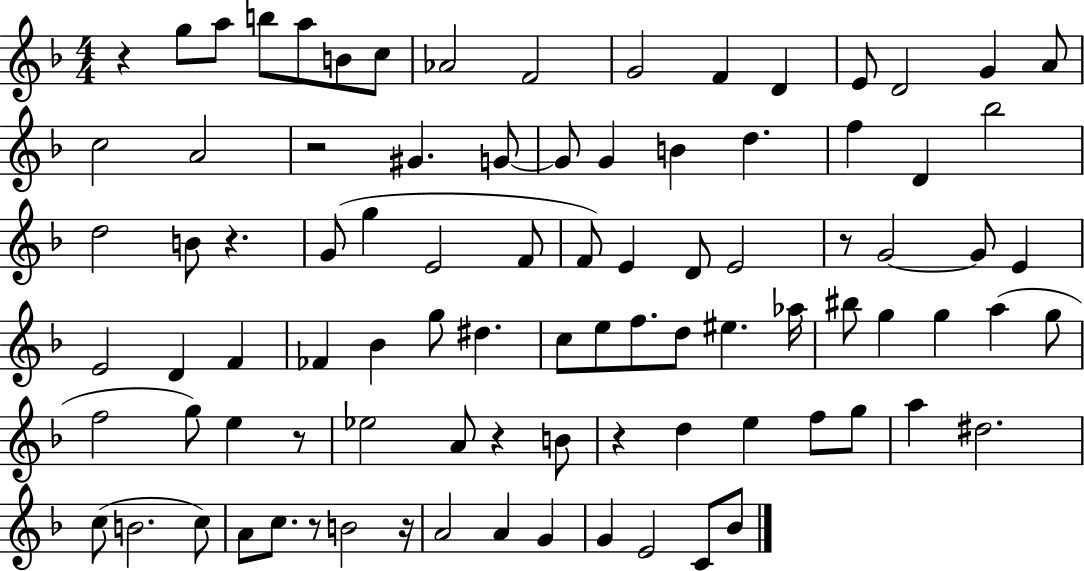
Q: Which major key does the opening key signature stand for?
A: F major